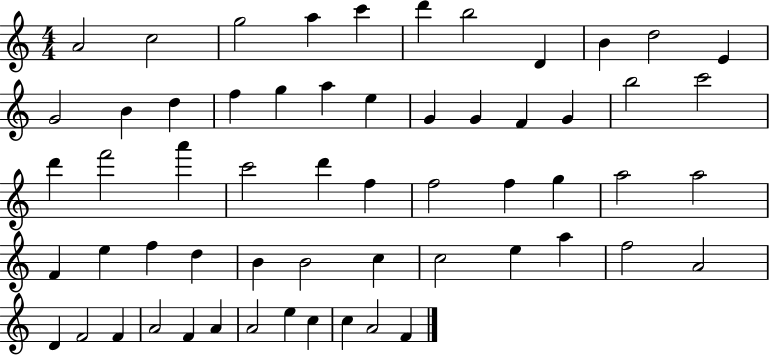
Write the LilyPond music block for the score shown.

{
  \clef treble
  \numericTimeSignature
  \time 4/4
  \key c \major
  a'2 c''2 | g''2 a''4 c'''4 | d'''4 b''2 d'4 | b'4 d''2 e'4 | \break g'2 b'4 d''4 | f''4 g''4 a''4 e''4 | g'4 g'4 f'4 g'4 | b''2 c'''2 | \break d'''4 f'''2 a'''4 | c'''2 d'''4 f''4 | f''2 f''4 g''4 | a''2 a''2 | \break f'4 e''4 f''4 d''4 | b'4 b'2 c''4 | c''2 e''4 a''4 | f''2 a'2 | \break d'4 f'2 f'4 | a'2 f'4 a'4 | a'2 e''4 c''4 | c''4 a'2 f'4 | \break \bar "|."
}